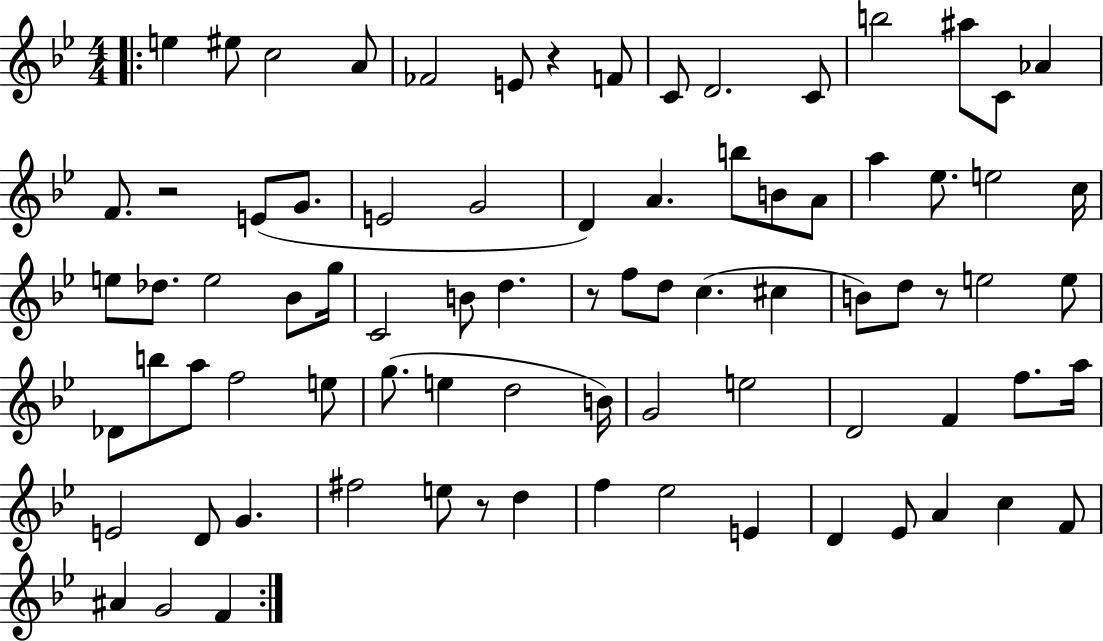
{
  \clef treble
  \numericTimeSignature
  \time 4/4
  \key bes \major
  \repeat volta 2 { \bar ".|:" e''4 eis''8 c''2 a'8 | fes'2 e'8 r4 f'8 | c'8 d'2. c'8 | b''2 ais''8 c'8 aes'4 | \break f'8. r2 e'8( g'8. | e'2 g'2 | d'4) a'4. b''8 b'8 a'8 | a''4 ees''8. e''2 c''16 | \break e''8 des''8. e''2 bes'8 g''16 | c'2 b'8 d''4. | r8 f''8 d''8 c''4.( cis''4 | b'8) d''8 r8 e''2 e''8 | \break des'8 b''8 a''8 f''2 e''8 | g''8.( e''4 d''2 b'16) | g'2 e''2 | d'2 f'4 f''8. a''16 | \break e'2 d'8 g'4. | fis''2 e''8 r8 d''4 | f''4 ees''2 e'4 | d'4 ees'8 a'4 c''4 f'8 | \break ais'4 g'2 f'4 | }
}